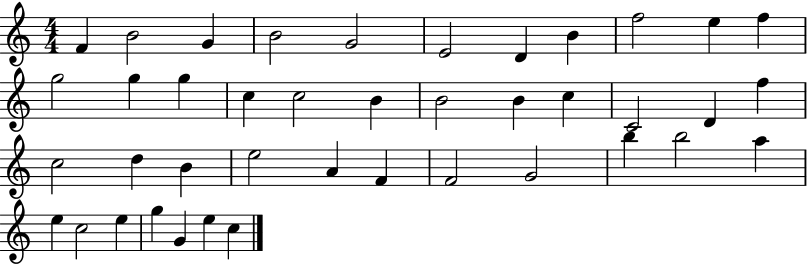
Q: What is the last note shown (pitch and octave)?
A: C5